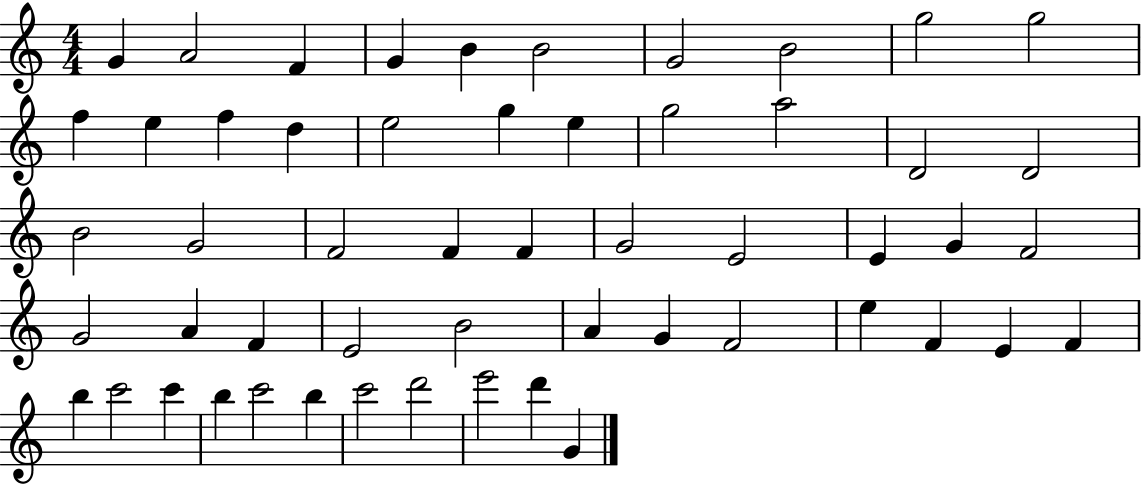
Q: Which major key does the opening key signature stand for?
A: C major